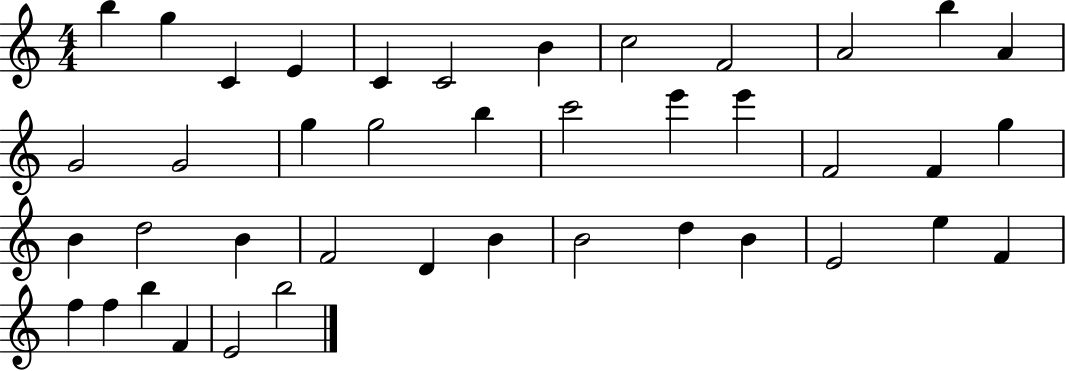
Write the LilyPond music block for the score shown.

{
  \clef treble
  \numericTimeSignature
  \time 4/4
  \key c \major
  b''4 g''4 c'4 e'4 | c'4 c'2 b'4 | c''2 f'2 | a'2 b''4 a'4 | \break g'2 g'2 | g''4 g''2 b''4 | c'''2 e'''4 e'''4 | f'2 f'4 g''4 | \break b'4 d''2 b'4 | f'2 d'4 b'4 | b'2 d''4 b'4 | e'2 e''4 f'4 | \break f''4 f''4 b''4 f'4 | e'2 b''2 | \bar "|."
}